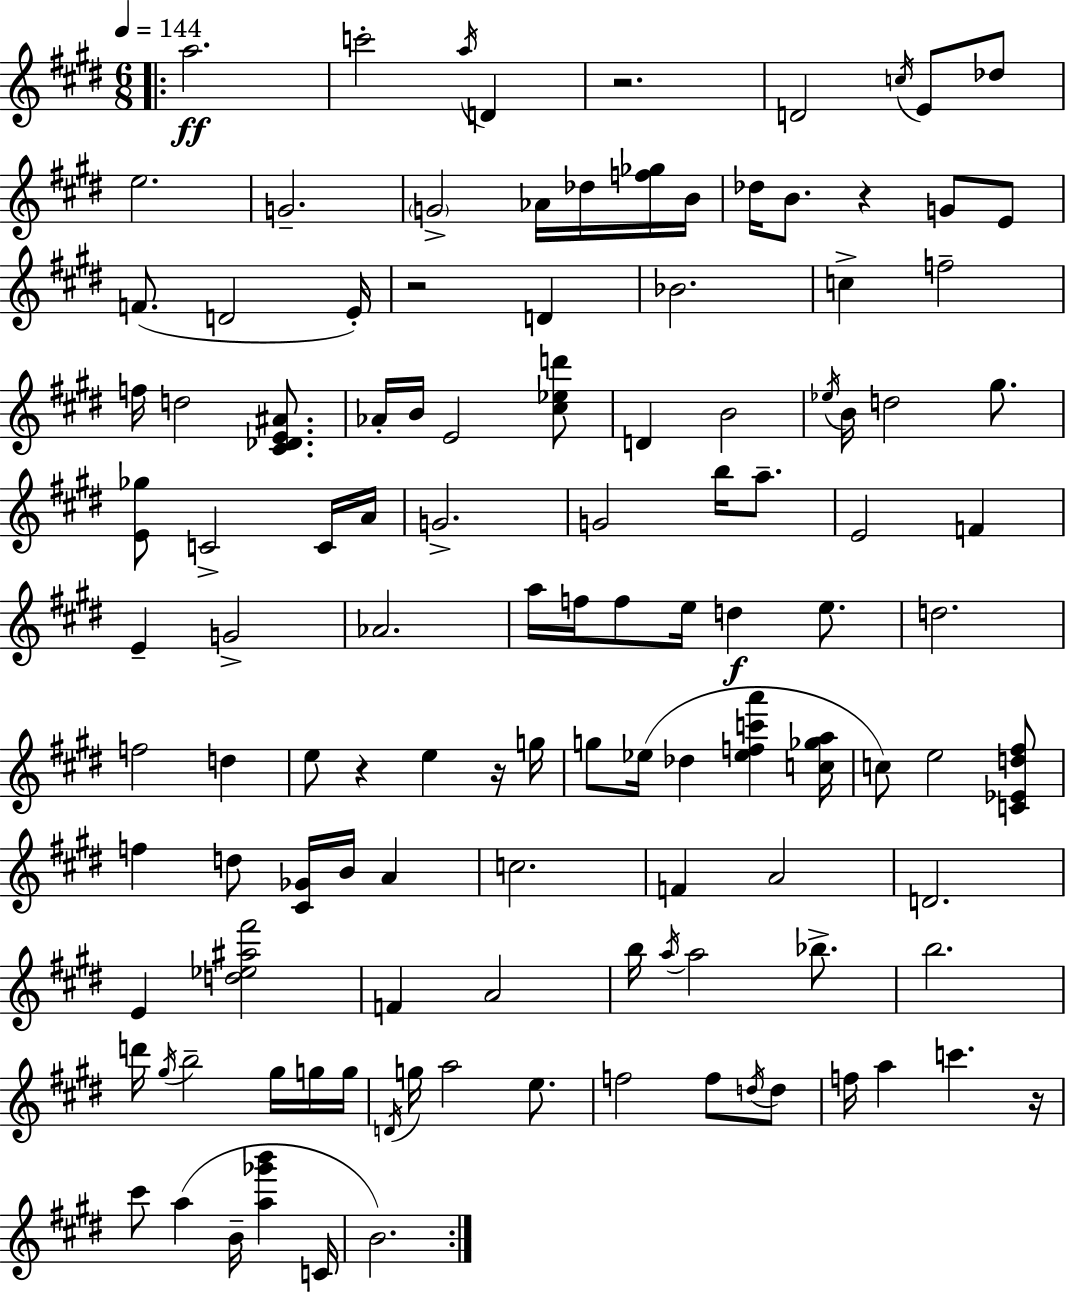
A5/h. C6/h {A5/s} D4/q R/h. D4/h {C5/s} E4/e Db5/e E5/h. G4/h. G4/h Ab4/s Db5/s [F5,Gb5]/s B4/s Db5/s B4/e. R/q G4/e E4/e F4/e. D4/h E4/s R/h D4/q Bb4/h. C5/q F5/h F5/s D5/h [C#4,Db4,E4,A#4]/e. Ab4/s B4/s E4/h [C#5,Eb5,D6]/e D4/q B4/h {Eb5/s} B4/s D5/h G#5/e. [E4,Gb5]/e C4/h C4/s A4/s G4/h. G4/h B5/s A5/e. E4/h F4/q E4/q G4/h Ab4/h. A5/s F5/s F5/e E5/s D5/q E5/e. D5/h. F5/h D5/q E5/e R/q E5/q R/s G5/s G5/e Eb5/s Db5/q [Eb5,F5,C6,A6]/q [C5,Gb5,A5]/s C5/e E5/h [C4,Eb4,D5,F#5]/e F5/q D5/e [C#4,Gb4]/s B4/s A4/q C5/h. F4/q A4/h D4/h. E4/q [D5,Eb5,A#5,F#6]/h F4/q A4/h B5/s {A5/s} A5/h Bb5/e. B5/h. D6/s {G#5/s} B5/h G#5/s G5/s G5/s {D4/s} G5/s A5/h E5/e. F5/h F5/e {D5/s} D5/e F5/s A5/q C6/q. R/s C#6/e A5/q B4/s [A5,Gb6,B6]/q C4/s B4/h.